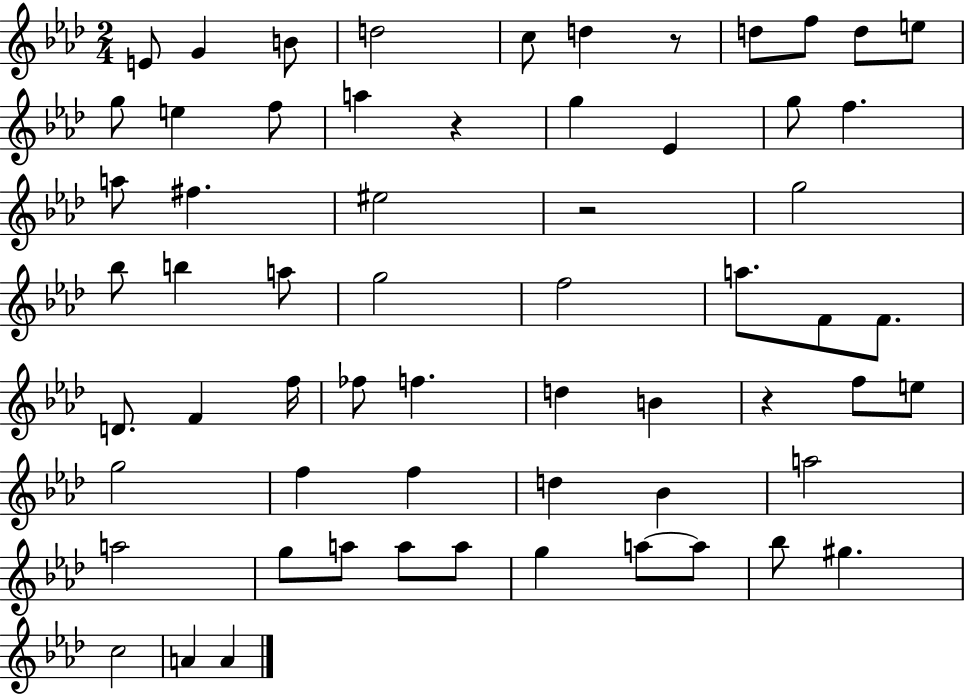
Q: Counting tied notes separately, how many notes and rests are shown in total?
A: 62